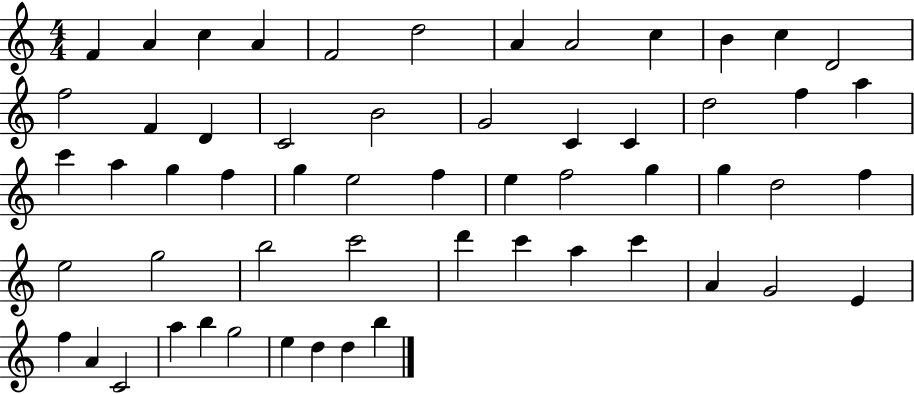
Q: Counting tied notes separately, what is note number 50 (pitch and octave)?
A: C4